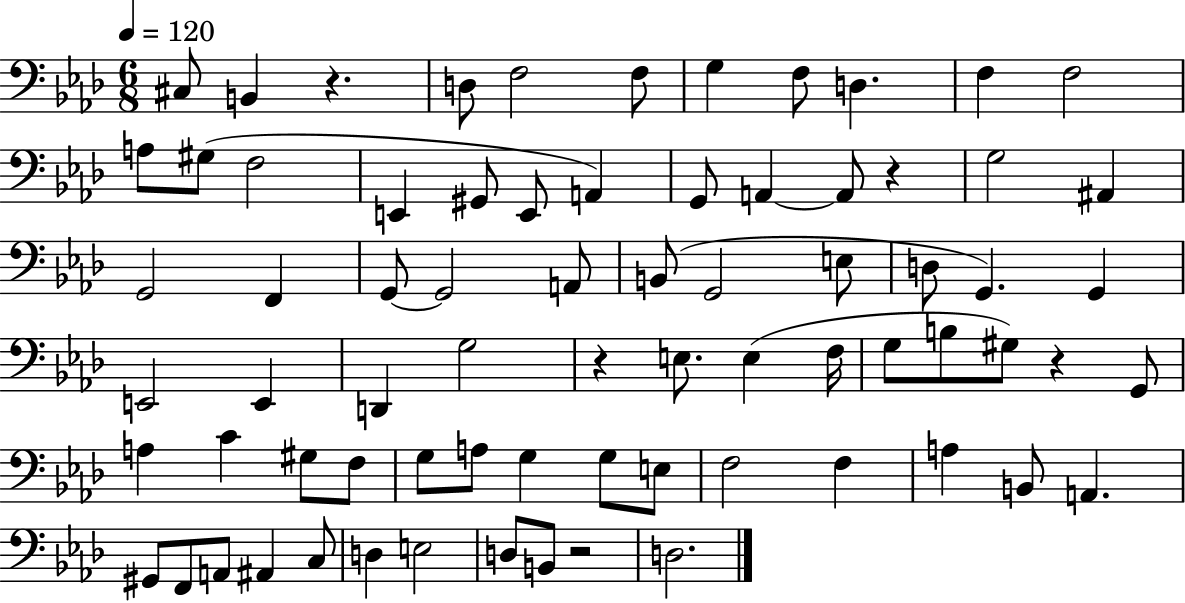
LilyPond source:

{
  \clef bass
  \numericTimeSignature
  \time 6/8
  \key aes \major
  \tempo 4 = 120
  cis8 b,4 r4. | d8 f2 f8 | g4 f8 d4. | f4 f2 | \break a8 gis8( f2 | e,4 gis,8 e,8 a,4) | g,8 a,4~ a,8 r4 | g2 ais,4 | \break g,2 f,4 | g,8~ g,2 a,8 | b,8( g,2 e8 | d8 g,4.) g,4 | \break e,2 e,4 | d,4 g2 | r4 e8. e4( f16 | g8 b8 gis8) r4 g,8 | \break a4 c'4 gis8 f8 | g8 a8 g4 g8 e8 | f2 f4 | a4 b,8 a,4. | \break gis,8 f,8 a,8 ais,4 c8 | d4 e2 | d8 b,8 r2 | d2. | \break \bar "|."
}